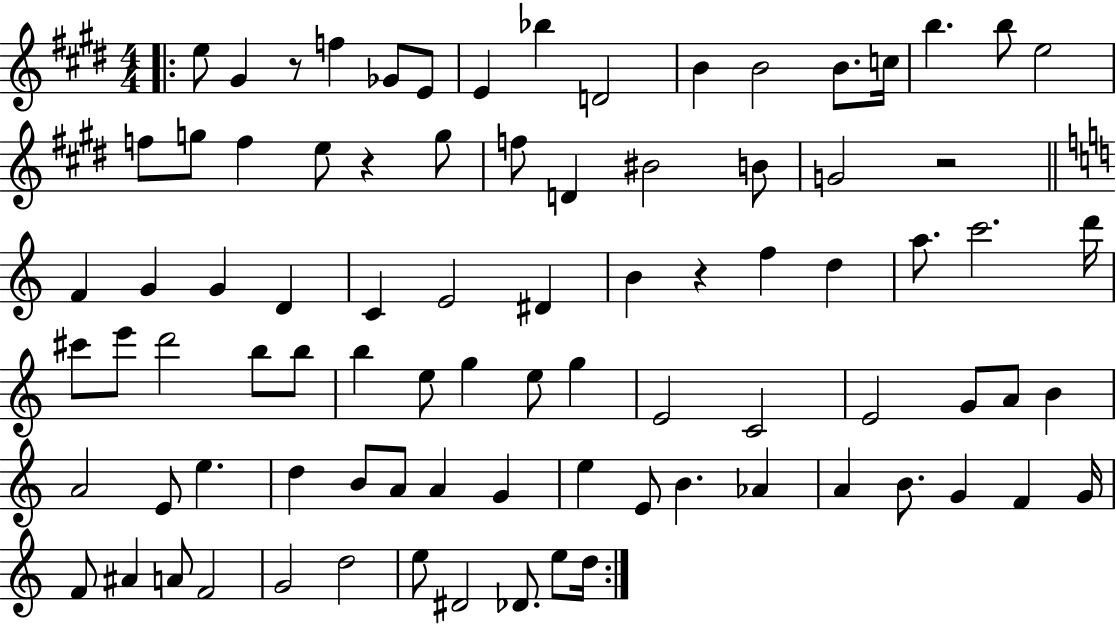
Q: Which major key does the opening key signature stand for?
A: E major